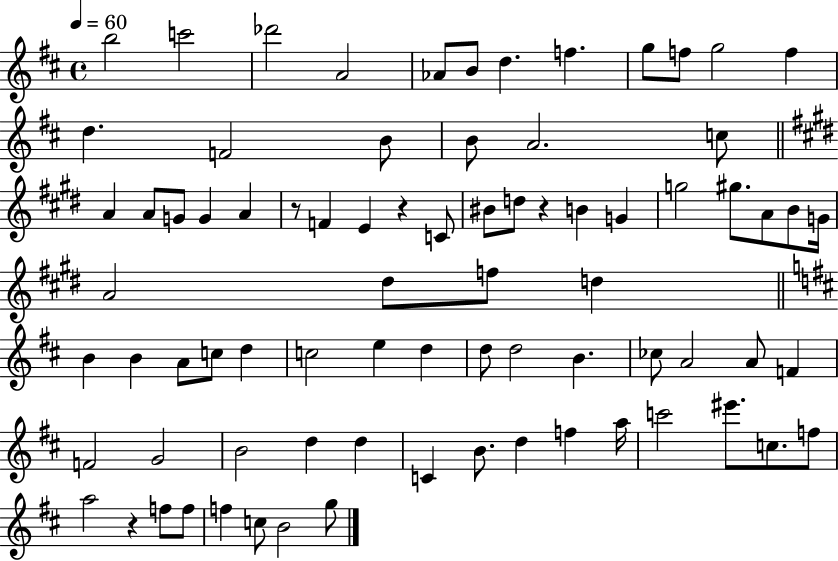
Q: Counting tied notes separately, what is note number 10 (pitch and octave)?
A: F5